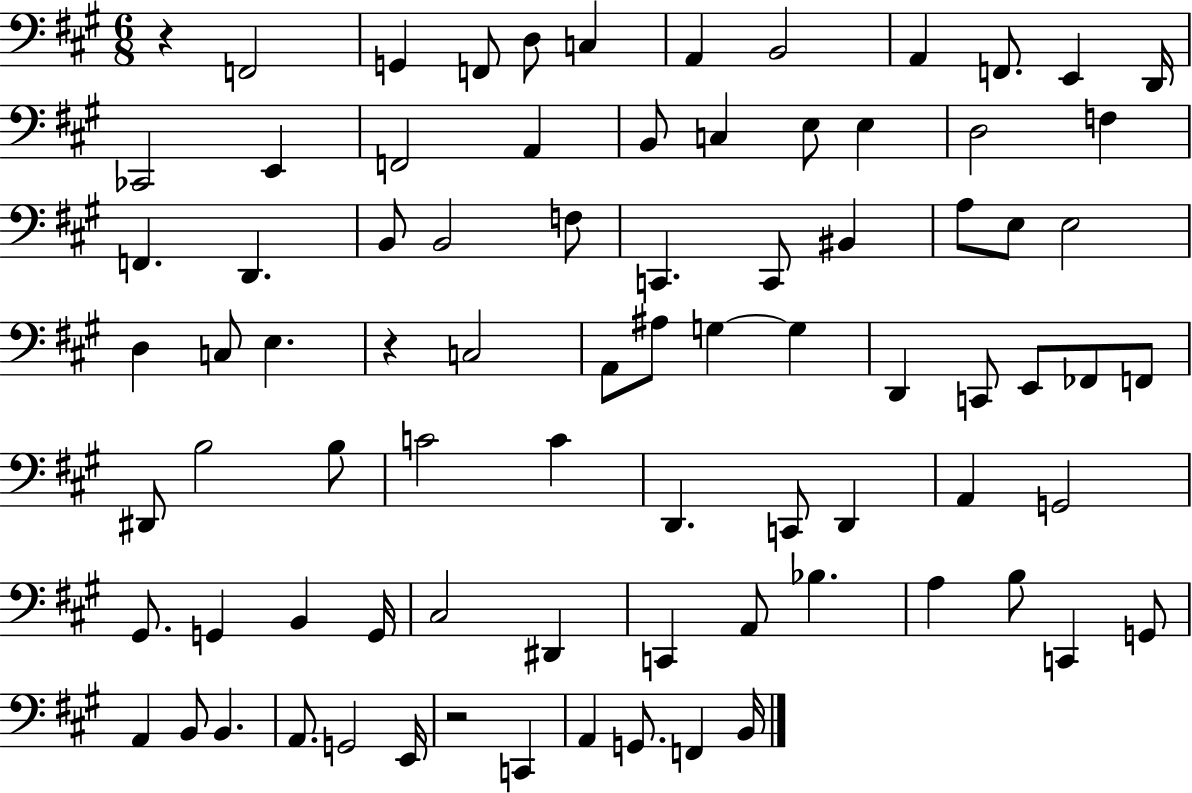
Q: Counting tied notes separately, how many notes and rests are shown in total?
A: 82